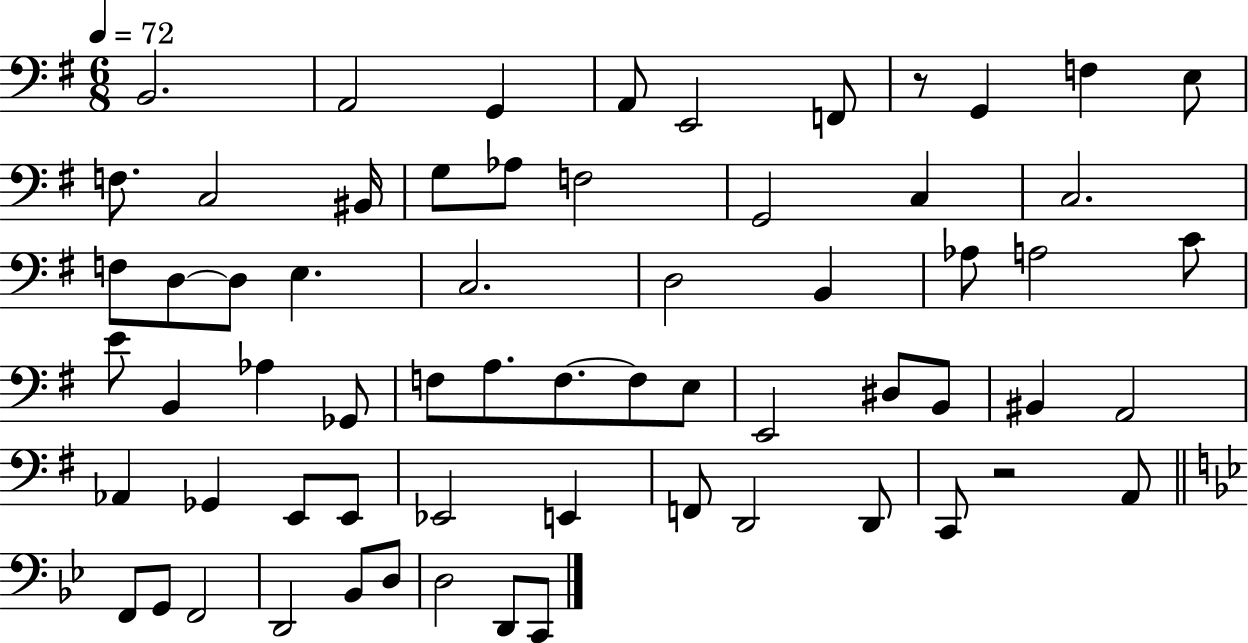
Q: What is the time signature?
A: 6/8